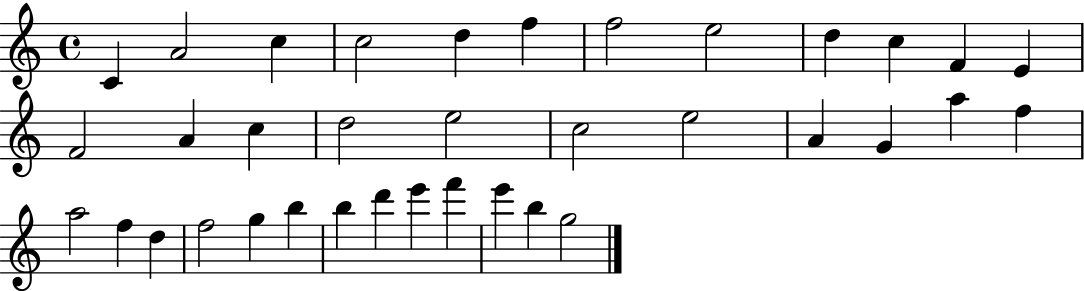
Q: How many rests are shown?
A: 0